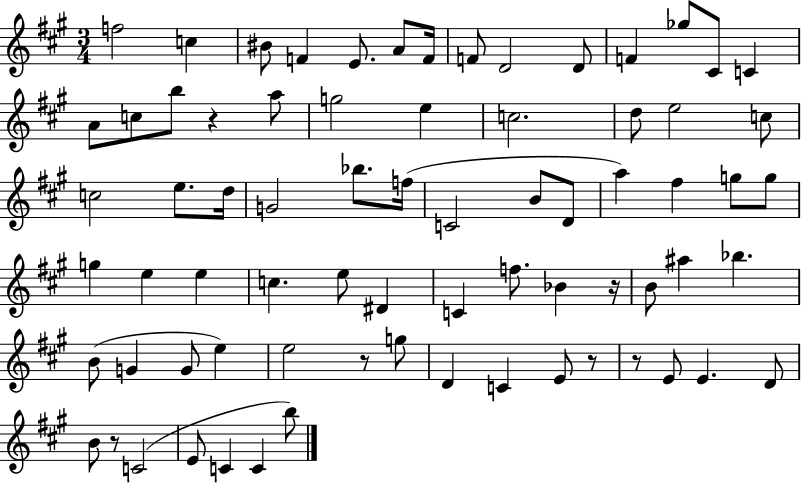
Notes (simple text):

F5/h C5/q B#4/e F4/q E4/e. A4/e F4/s F4/e D4/h D4/e F4/q Gb5/e C#4/e C4/q A4/e C5/e B5/e R/q A5/e G5/h E5/q C5/h. D5/e E5/h C5/e C5/h E5/e. D5/s G4/h Bb5/e. F5/s C4/h B4/e D4/e A5/q F#5/q G5/e G5/e G5/q E5/q E5/q C5/q. E5/e D#4/q C4/q F5/e. Bb4/q R/s B4/e A#5/q Bb5/q. B4/e G4/q G4/e E5/q E5/h R/e G5/e D4/q C4/q E4/e R/e R/e E4/e E4/q. D4/e B4/e R/e C4/h E4/e C4/q C4/q B5/e